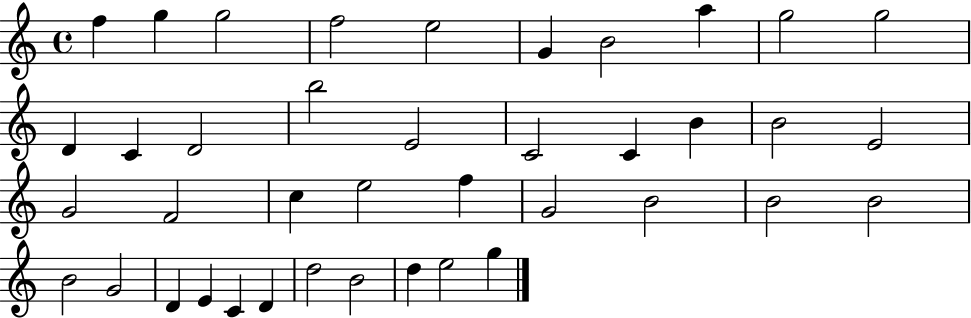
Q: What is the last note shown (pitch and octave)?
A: G5